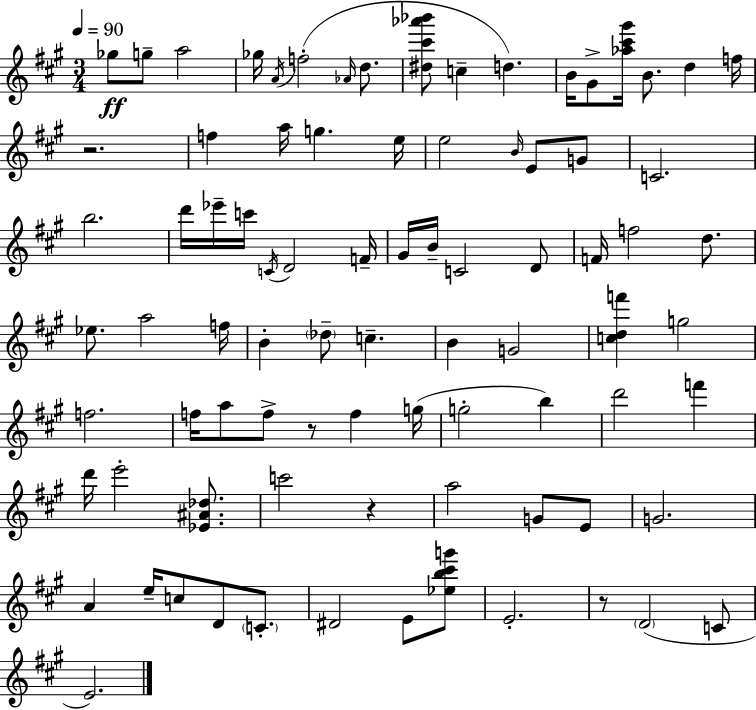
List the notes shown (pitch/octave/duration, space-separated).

Gb5/e G5/e A5/h Gb5/s {A4/s} F5/h {Ab4/s} D5/e. [D#5,C#6,Ab6,Bb6]/e C5/q D5/q. B4/s G#4/e [Ab5,C#6,G#6]/s B4/e. D5/q F5/s R/h. F5/q A5/s G5/q. E5/s E5/h {B4/s} E4/e G4/e C4/h. B5/h. D6/s Eb6/s C6/s {C4/s} D4/h F4/s G#4/s B4/s C4/h D4/e F4/s F5/h D5/e. Eb5/e. A5/h F5/s B4/q Db5/e C5/q. B4/q G4/h [C5,D5,F6]/q G5/h F5/h. F5/s A5/e F5/e R/e F5/q G5/s G5/h B5/q D6/h F6/q D6/s E6/h [Eb4,A#4,Db5]/e. C6/h R/q A5/h G4/e E4/e G4/h. A4/q E5/s C5/e D4/e C4/e. D#4/h E4/e [Eb5,B5,C#6,G6]/e E4/h. R/e D4/h C4/e E4/h.